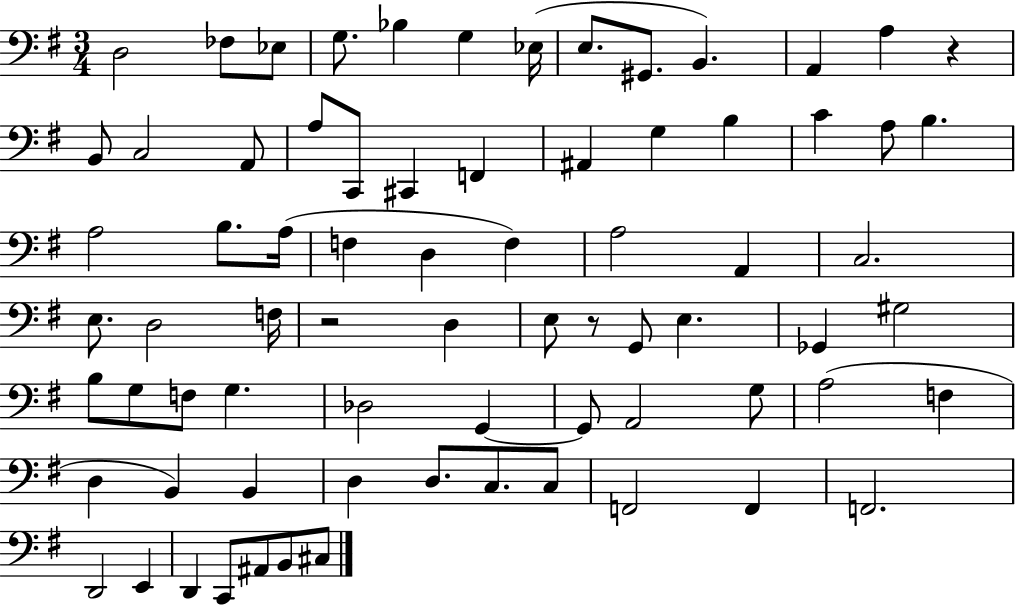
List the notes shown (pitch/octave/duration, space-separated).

D3/h Fb3/e Eb3/e G3/e. Bb3/q G3/q Eb3/s E3/e. G#2/e. B2/q. A2/q A3/q R/q B2/e C3/h A2/e A3/e C2/e C#2/q F2/q A#2/q G3/q B3/q C4/q A3/e B3/q. A3/h B3/e. A3/s F3/q D3/q F3/q A3/h A2/q C3/h. E3/e. D3/h F3/s R/h D3/q E3/e R/e G2/e E3/q. Gb2/q G#3/h B3/e G3/e F3/e G3/q. Db3/h G2/q G2/e A2/h G3/e A3/h F3/q D3/q B2/q B2/q D3/q D3/e. C3/e. C3/e F2/h F2/q F2/h. D2/h E2/q D2/q C2/e A#2/e B2/e C#3/e